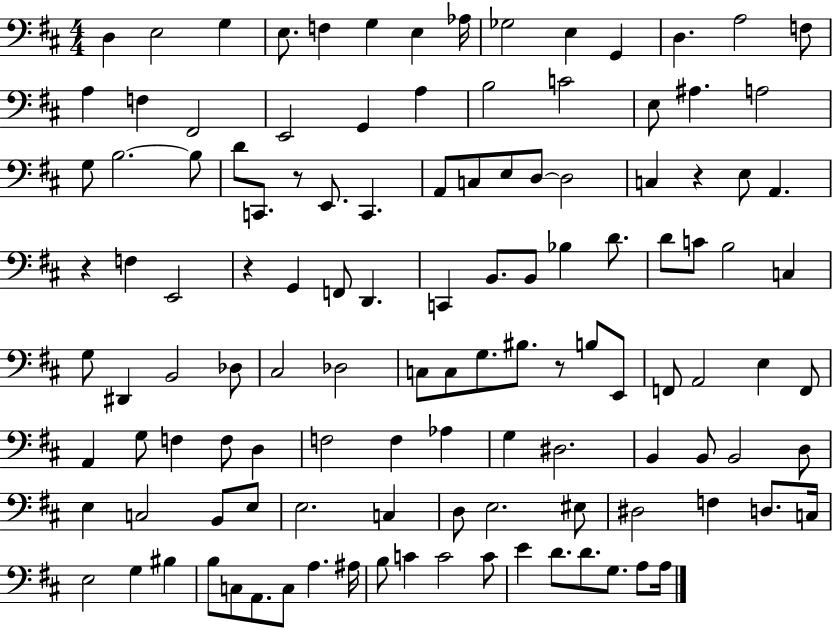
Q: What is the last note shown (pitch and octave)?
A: A3